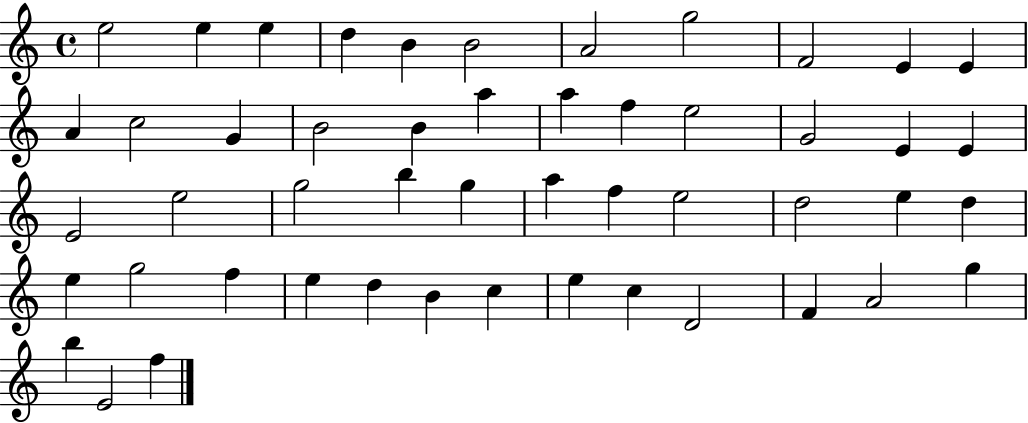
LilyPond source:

{
  \clef treble
  \time 4/4
  \defaultTimeSignature
  \key c \major
  e''2 e''4 e''4 | d''4 b'4 b'2 | a'2 g''2 | f'2 e'4 e'4 | \break a'4 c''2 g'4 | b'2 b'4 a''4 | a''4 f''4 e''2 | g'2 e'4 e'4 | \break e'2 e''2 | g''2 b''4 g''4 | a''4 f''4 e''2 | d''2 e''4 d''4 | \break e''4 g''2 f''4 | e''4 d''4 b'4 c''4 | e''4 c''4 d'2 | f'4 a'2 g''4 | \break b''4 e'2 f''4 | \bar "|."
}